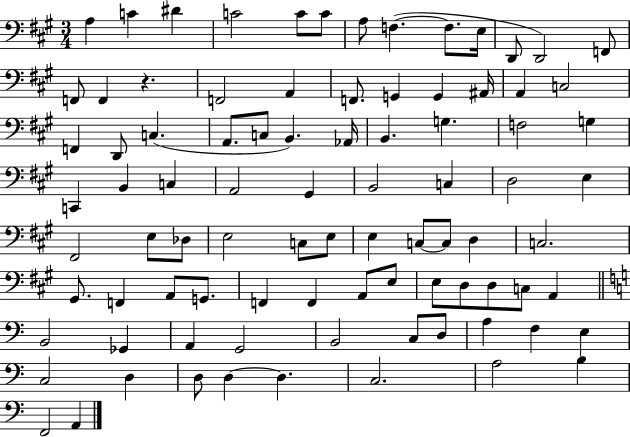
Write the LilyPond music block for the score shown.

{
  \clef bass
  \numericTimeSignature
  \time 3/4
  \key a \major
  a4 c'4 dis'4 | c'2 c'8 c'8 | a8 f4.~( f8. e16 | d,8 d,2) f,8 | \break f,8 f,4 r4. | f,2 a,4 | f,8. g,4 g,4 ais,16 | a,4 c2 | \break f,4 d,8 c4.( | a,8. c8 b,4.) aes,16 | b,4. g4. | f2 g4 | \break c,4 b,4 c4 | a,2 gis,4 | b,2 c4 | d2 e4 | \break fis,2 e8 des8 | e2 c8 e8 | e4 c8~ c8 d4 | c2. | \break gis,8. f,4 a,8 g,8. | f,4 f,4 a,8 e8 | e8 d8 d8 c8 a,4 | \bar "||" \break \key c \major b,2 ges,4 | a,4 g,2 | b,2 c8 d8 | a4 f4 e4 | \break c2 d4 | d8 d4~ d4. | c2. | a2 b4 | \break f,2 a,4 | \bar "|."
}